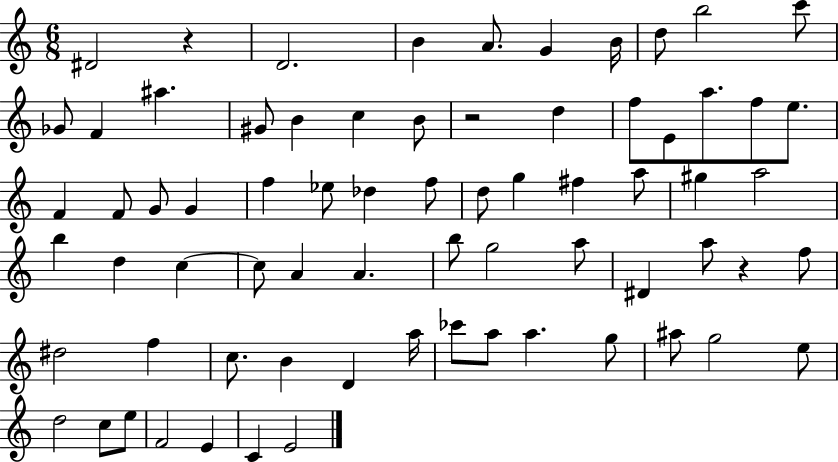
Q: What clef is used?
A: treble